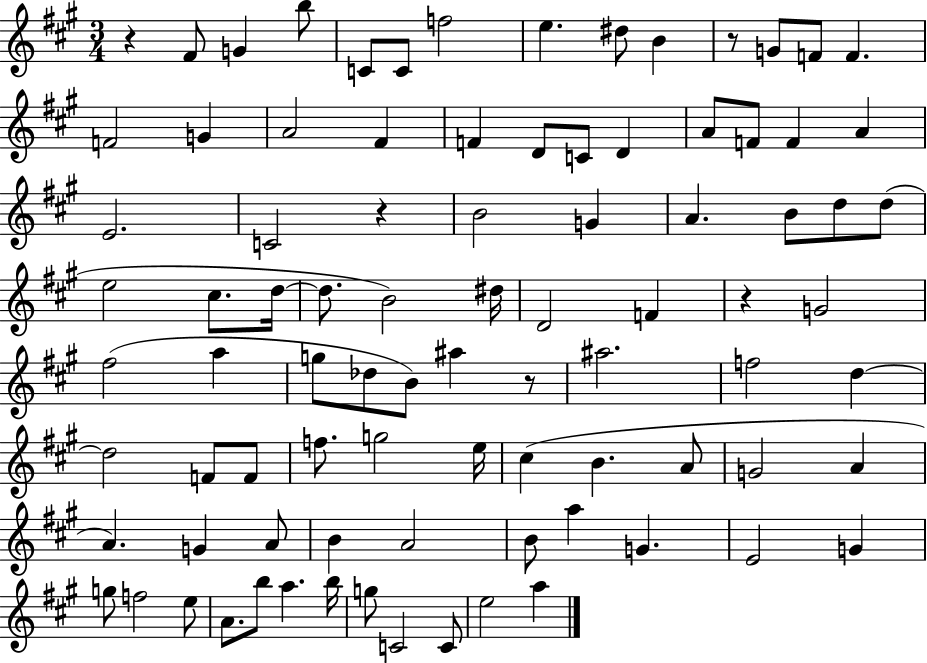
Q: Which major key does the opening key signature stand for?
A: A major